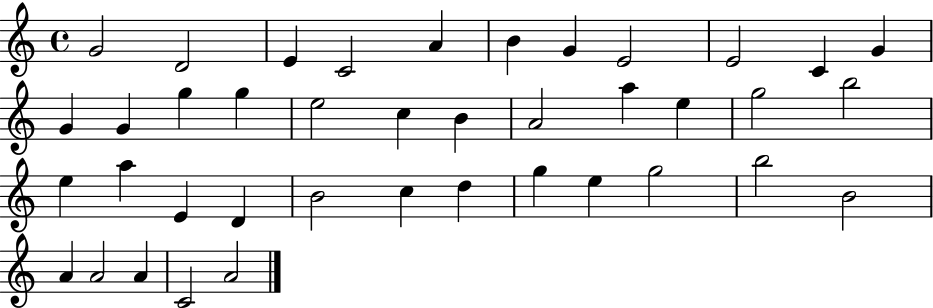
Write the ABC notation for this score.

X:1
T:
M:C
L:1/8
K:C
G4 D4 | E2 C4 A2 | B2 G2 E4 | E4 C2 G2 |
G2 G2 g2 g2 | e4 c2 B2 | A4 a2 e2 | g4 b4 |
e2 a2 E2 D2 | B4 c2 d2 | g2 e2 g4 | b4 B4 |
A2 A4 A2 | C4 A4 |]